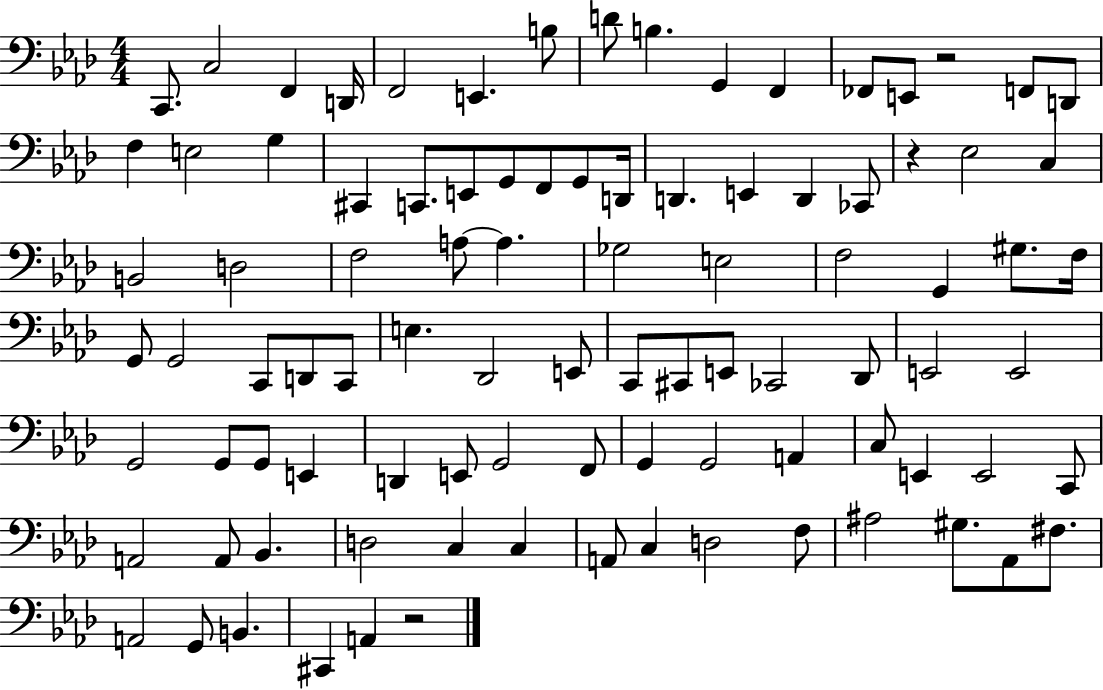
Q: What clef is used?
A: bass